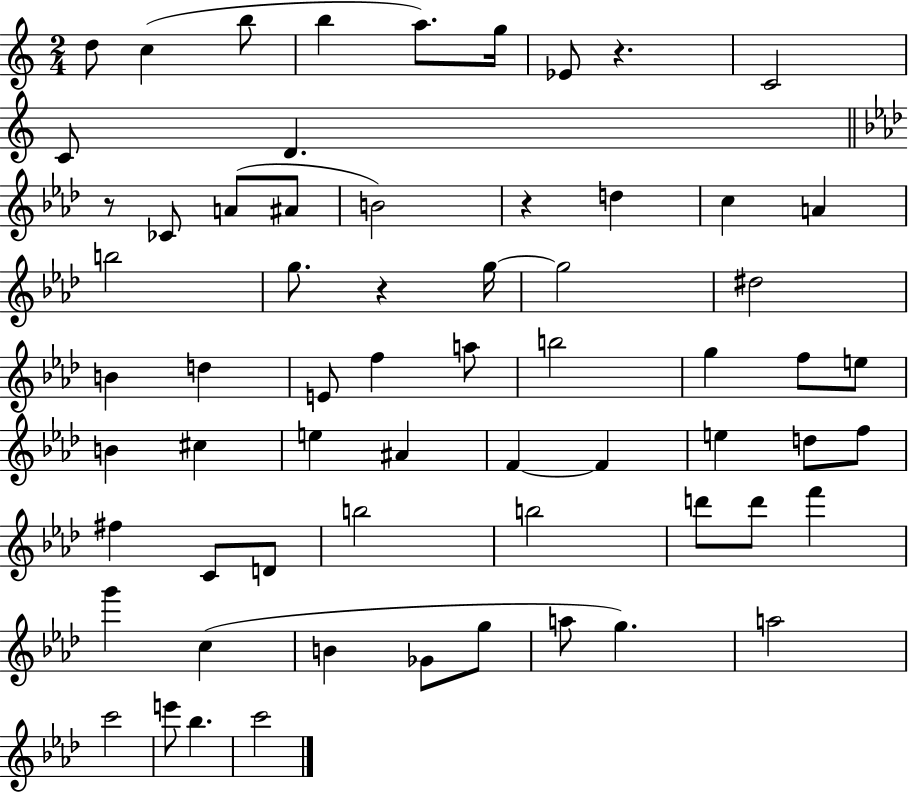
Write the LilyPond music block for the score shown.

{
  \clef treble
  \numericTimeSignature
  \time 2/4
  \key c \major
  d''8 c''4( b''8 | b''4 a''8.) g''16 | ees'8 r4. | c'2 | \break c'8 d'4. | \bar "||" \break \key aes \major r8 ces'8 a'8( ais'8 | b'2) | r4 d''4 | c''4 a'4 | \break b''2 | g''8. r4 g''16~ | g''2 | dis''2 | \break b'4 d''4 | e'8 f''4 a''8 | b''2 | g''4 f''8 e''8 | \break b'4 cis''4 | e''4 ais'4 | f'4~ f'4 | e''4 d''8 f''8 | \break fis''4 c'8 d'8 | b''2 | b''2 | d'''8 d'''8 f'''4 | \break g'''4 c''4( | b'4 ges'8 g''8 | a''8 g''4.) | a''2 | \break c'''2 | e'''8 bes''4. | c'''2 | \bar "|."
}